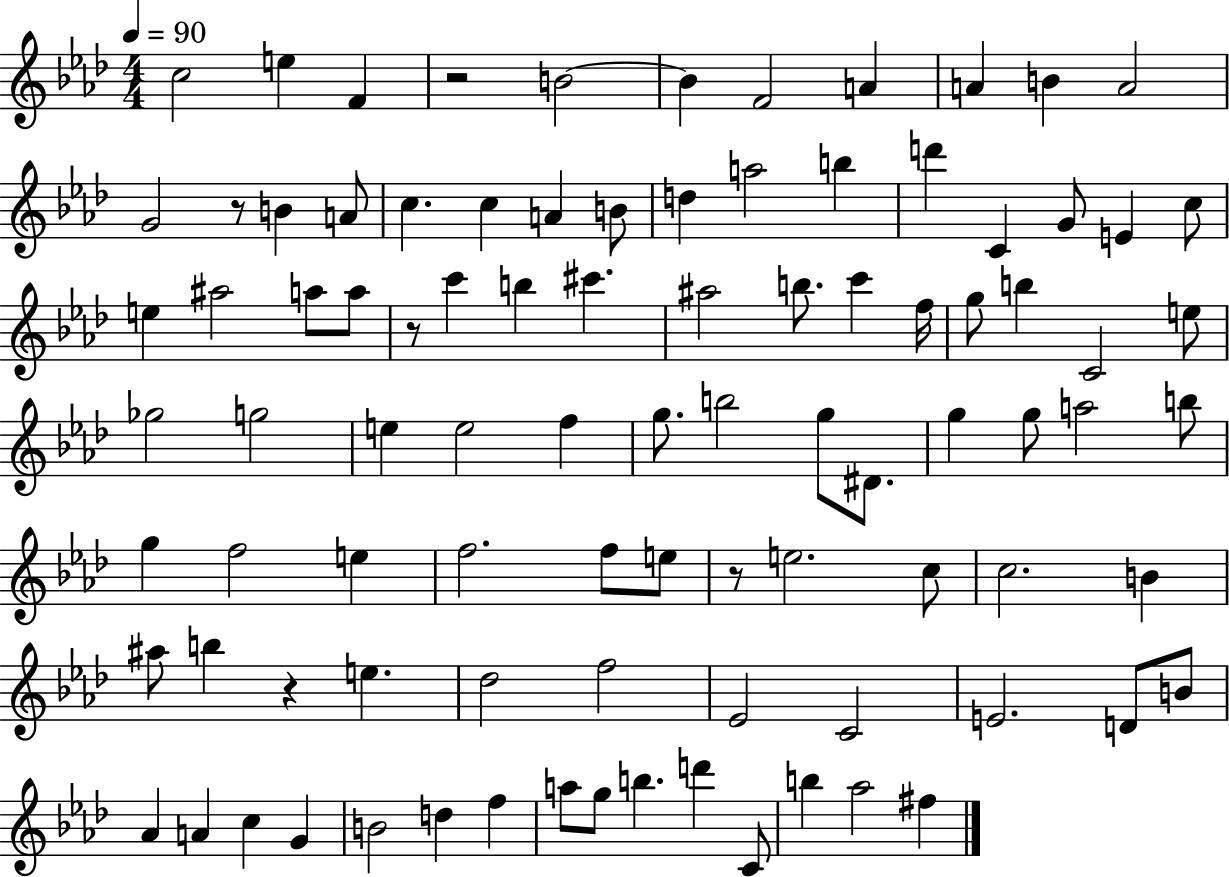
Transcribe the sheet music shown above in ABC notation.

X:1
T:
M:4/4
L:1/8
Q:1/4=90
K:Ab
c4 =e2 F2 | z4 =B4- | =B2 F4 =A2 | =A2 =B2 =A4 |
G4 z =B2 =A | c3 c2 =A2 =B | =d2 =a4 =b2 | =d'2 C2 G =E2 c |
=e2 ^a4 =a =a | z c'2 =b2 ^c'3 | ^a4 =b3/2 c'2 f/2 | g =b2 C4 =e |
_g4 =g4 | =e2 =e4 f2 | g3/2 =b4 g ^D3/2 | g2 g =a4 =b |
g2 f4 =e2 | f6 f =e | z =e6 c | c6 =B2 |
^a =b2 z2 =e3 | d4 f4 | E4 C4 | =E6 =D =B |
A2 =A2 c2 G2 | =B4 =d2 f2 | =a g =b3 =d'2 C | =b2 a4 ^f2 |]